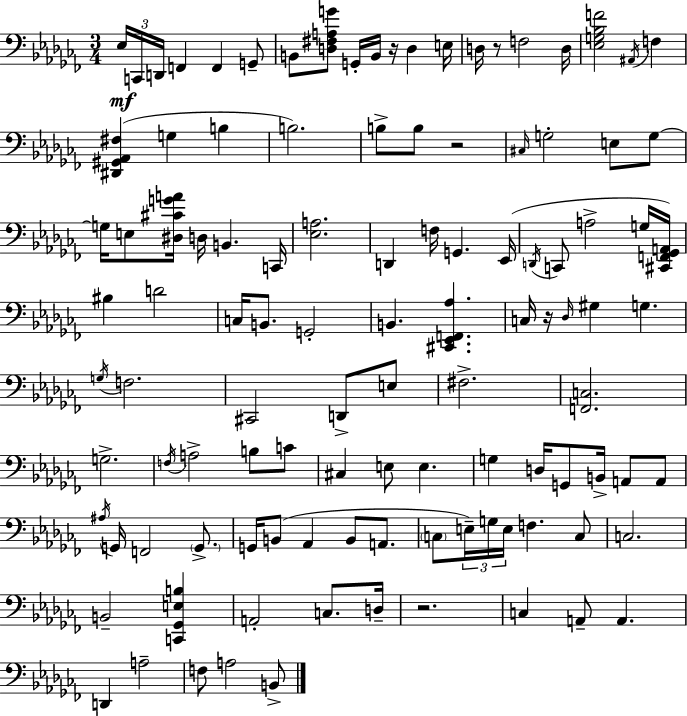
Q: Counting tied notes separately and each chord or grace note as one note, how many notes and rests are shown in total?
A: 110